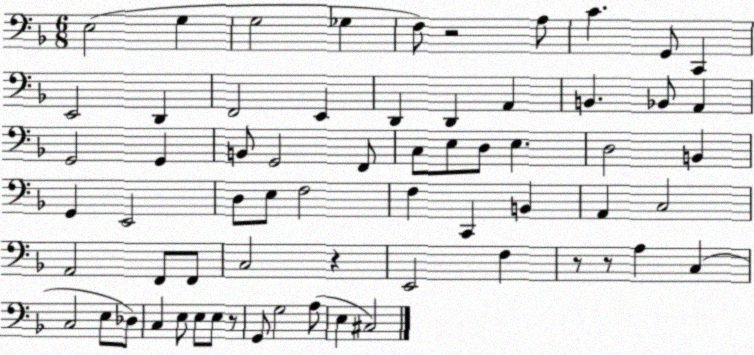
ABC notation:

X:1
T:
M:6/8
L:1/8
K:F clef=bass
(E,4 G,2 | G,4 _G,2 | F,) z4 A, | C3 G,, C,,2 |
E,,4 D,,2 | F,,4 E,,2 | D,,2 D,,2 A,,2 | =B,,3 _B,, A,,2 |
G,,4 G,,2 | =B,, G,,4 F,, | C, E, D, E,3 | D,4 =B,,2 |
G,,2 E,,4 | D, E, F,4 | F,2 C,,2 =B,,2 | A,,2 C,4 |
A,,4 F,, F,, | C,4 z2 | E,,4 F,2 | z z A,2 (C,2 |
C,4 E, _D,) | C,2 E, E, E, z | G,, G,4 (A, | E,2 ^C,4) |]